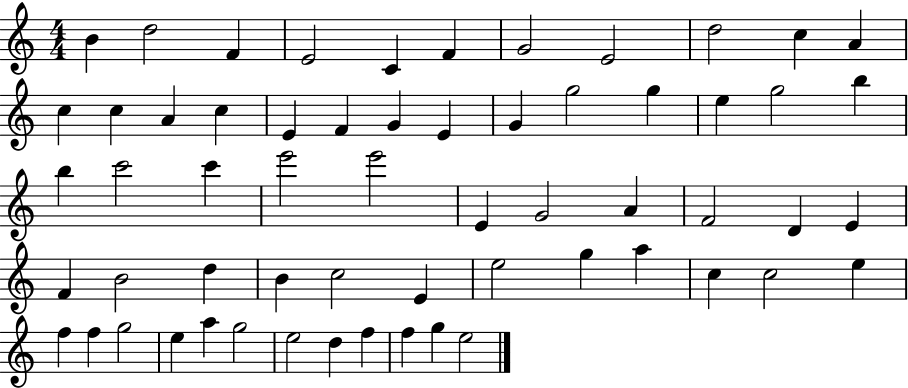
{
  \clef treble
  \numericTimeSignature
  \time 4/4
  \key c \major
  b'4 d''2 f'4 | e'2 c'4 f'4 | g'2 e'2 | d''2 c''4 a'4 | \break c''4 c''4 a'4 c''4 | e'4 f'4 g'4 e'4 | g'4 g''2 g''4 | e''4 g''2 b''4 | \break b''4 c'''2 c'''4 | e'''2 e'''2 | e'4 g'2 a'4 | f'2 d'4 e'4 | \break f'4 b'2 d''4 | b'4 c''2 e'4 | e''2 g''4 a''4 | c''4 c''2 e''4 | \break f''4 f''4 g''2 | e''4 a''4 g''2 | e''2 d''4 f''4 | f''4 g''4 e''2 | \break \bar "|."
}